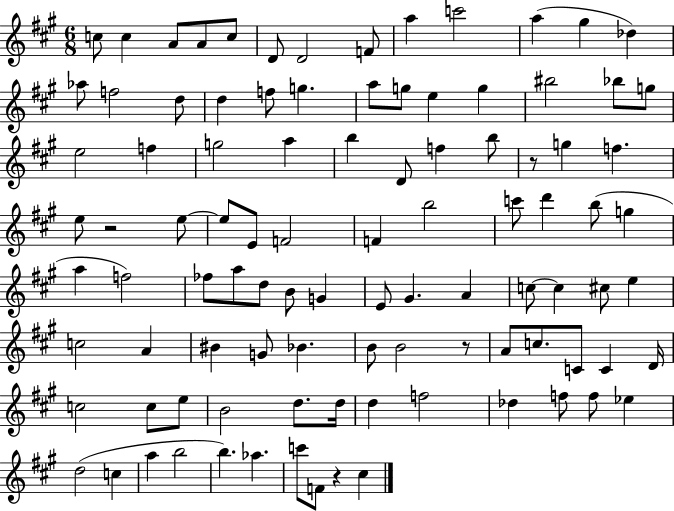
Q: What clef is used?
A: treble